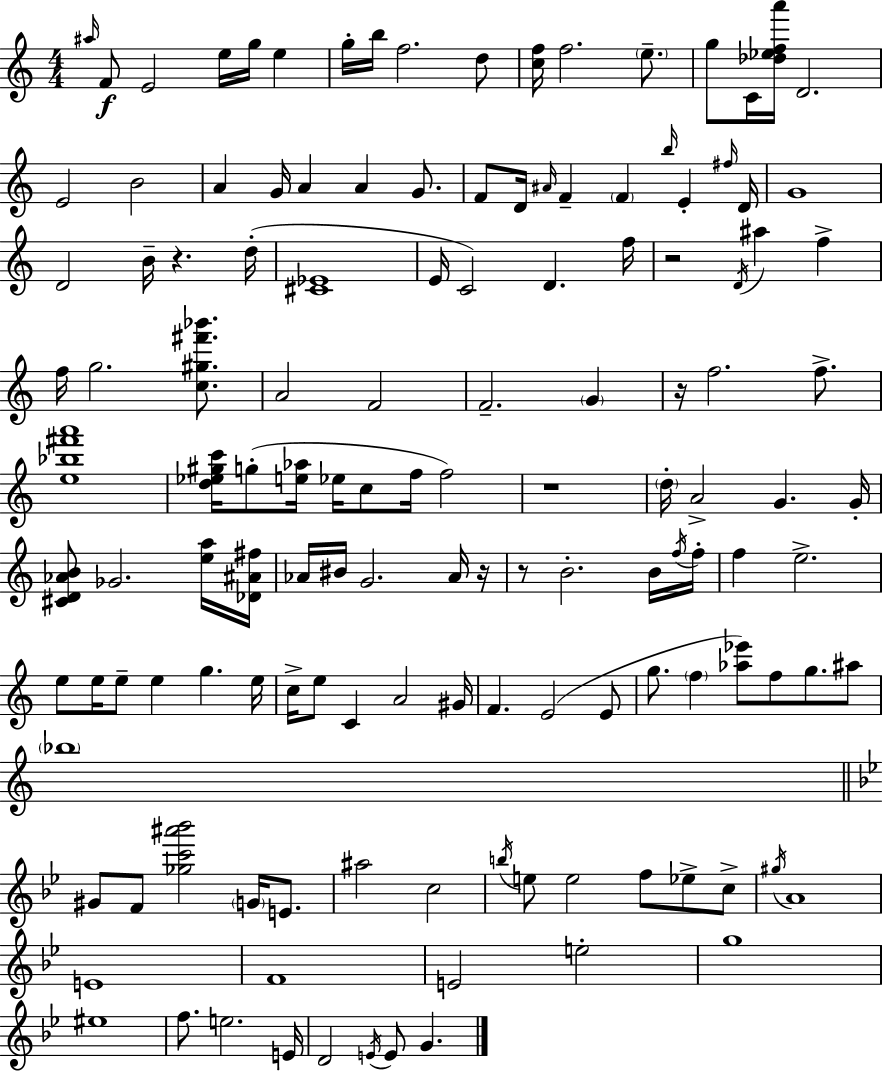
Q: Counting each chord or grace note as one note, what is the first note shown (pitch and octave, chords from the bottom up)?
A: A#5